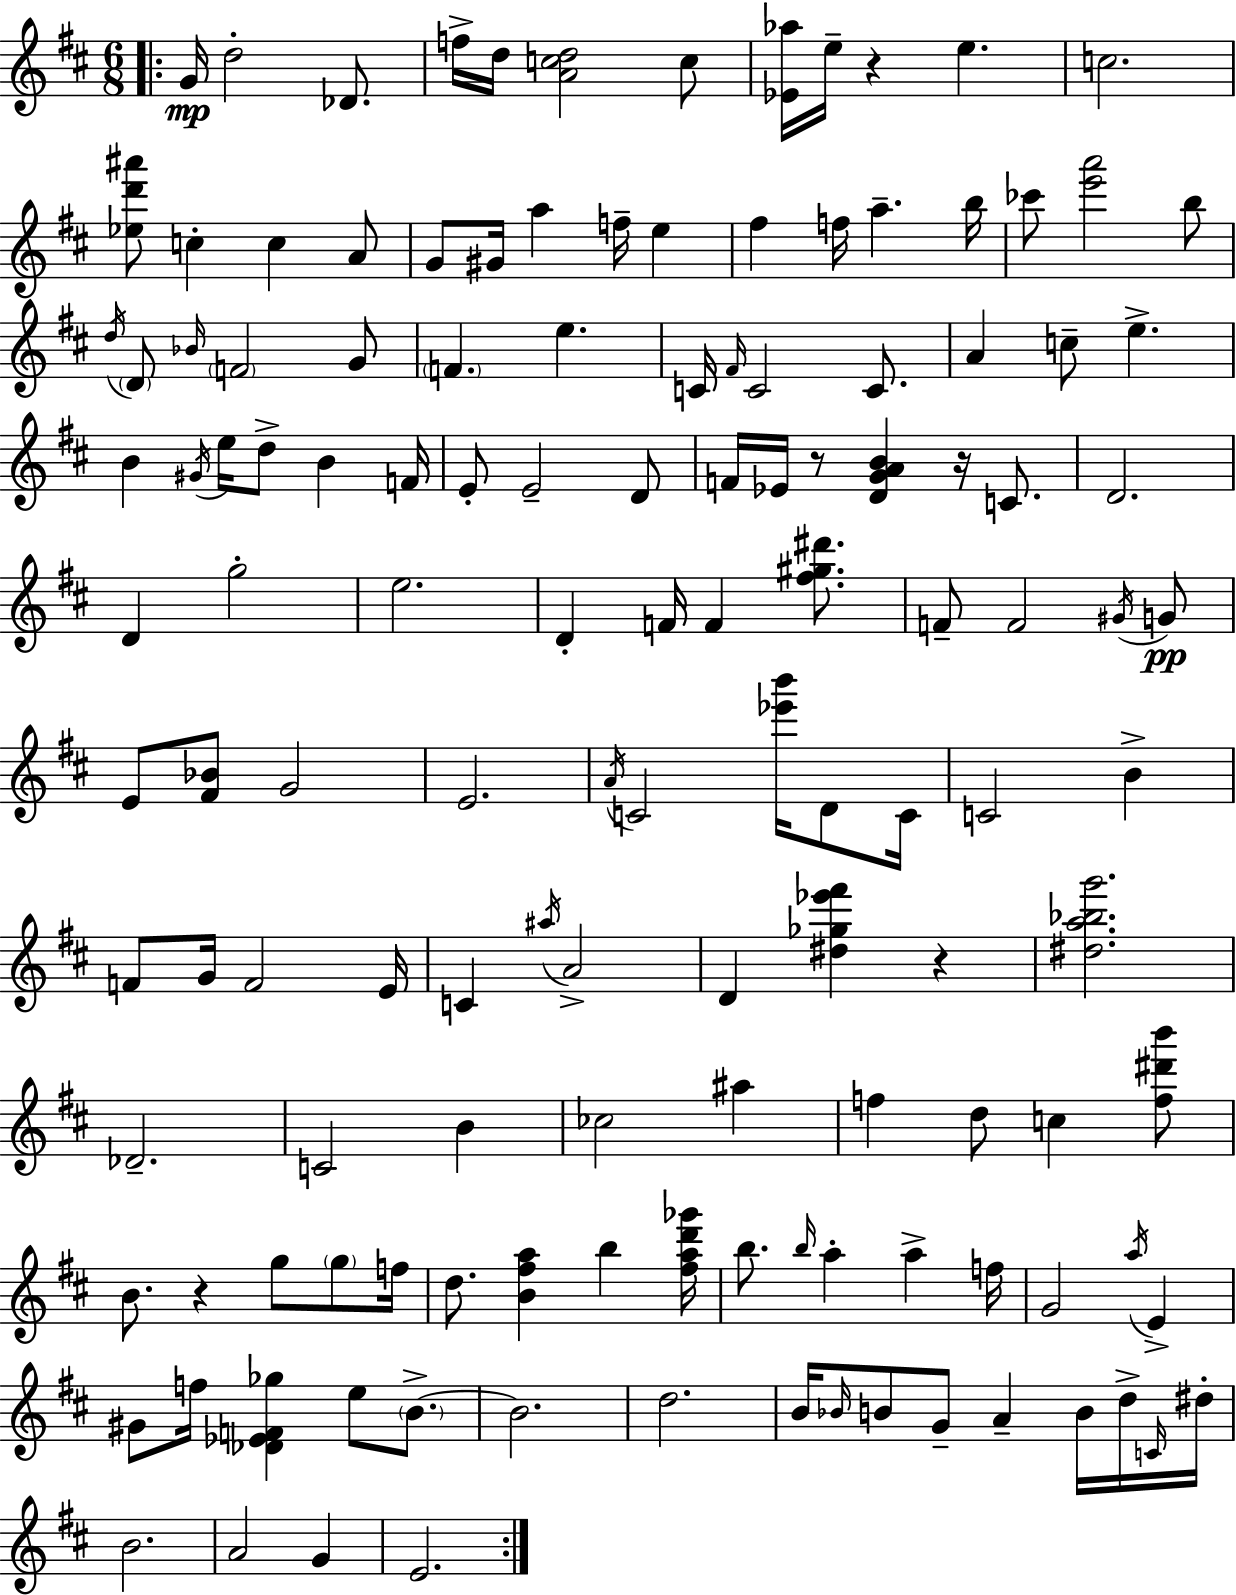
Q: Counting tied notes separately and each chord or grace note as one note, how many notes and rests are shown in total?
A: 137